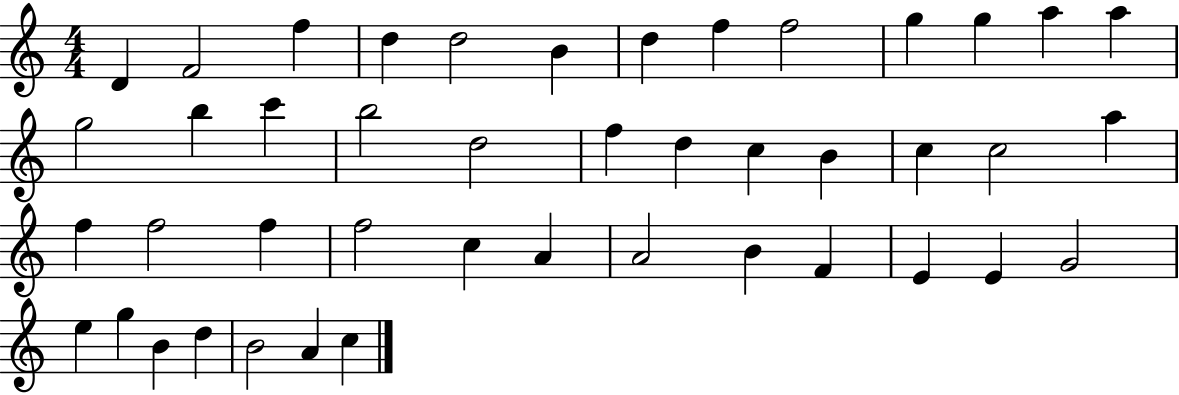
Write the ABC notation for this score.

X:1
T:
M:4/4
L:1/8
K:C
D2 F4 f2 | d2 d4 B2 | d2 f2 f4 | g2 g2 a2 a2 |
g4 b2 c'2 | b4 d4 | f2 d2 c2 B2 | c2 c4 a2 |
f2 f4 f2 | f4 c2 A2 | A4 B2 F2 | E2 E2 G4 |
e2 g2 B2 d2 | B4 A2 c2 |]